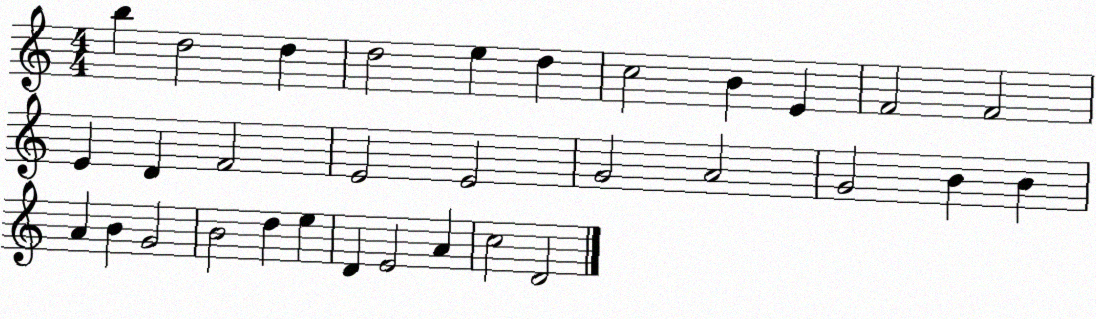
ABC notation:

X:1
T:
M:4/4
L:1/8
K:C
b2 d4 d2 | d4 e2 d2 | c4 B2 E2 | F4 F4 |
E2 D2 F4 | E4 E4 | G4 A4 | G4 B2 B2 |
A2 B2 G4 | B4 d2 e2 | D2 E4 A2 | c4 D4 |]